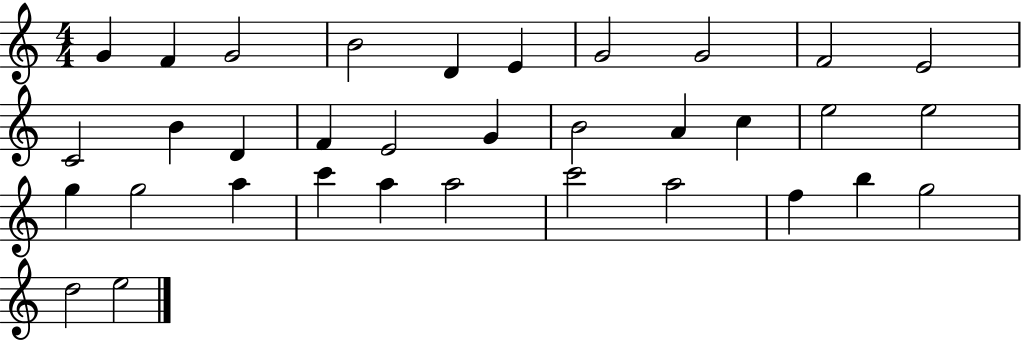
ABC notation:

X:1
T:
M:4/4
L:1/8
K:C
G2 F2 G4 | B4 D2 E2 | G4 G4 | F4 E4 |
C4 B2 D2 | F2 E4 G2 | B4 A2 c2 | e4 e4 |
g2 g4 a2 | c'2 a2 a4 | c'4 a4 | f2 b2 g4 |
d4 e4 |]